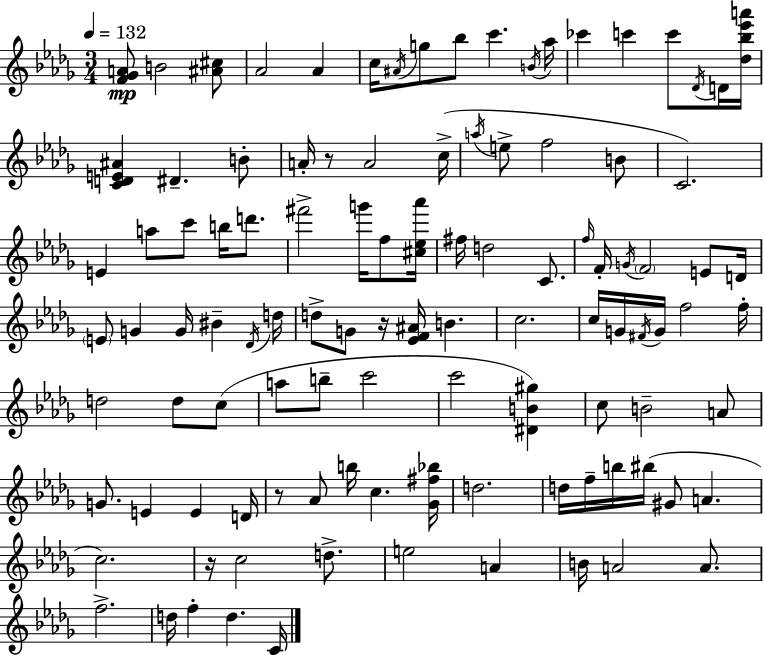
X:1
T:
M:3/4
L:1/8
Q:1/4=132
K:Bbm
!mp![FG=A] =B4 [^A^c] | A4 A2 | c/2 {/^A/2} =g b c'3 {/=B/2} _a/2 | _c'2 =c'2 =c' {/D/2} =D/2 [_dbe'=a']/2 |
[C=D=E^A]2 !tenuto!^D3 .=B | .=A/2 z =A4 (!accent!c/2 | {/=a/2} !accent!=e f4 =B | C6) |
=E2 =a c' =b/2 =d'3/2 | !accent!^f'4 =g'/2 =f [^cea']/2 | ^f/2 =d4 C3/2 | {f/2} .F/2 {/=G/2} F4 =E =D/2 |
=E =G2 =G/2 !tenuto!^B2 {/D/2} =d/2 | !accent!=d =G z/2 [EF^A]/2 =B3 | c6 | c/2 =G/2 {/^F/2} =G/2 =f4 .=f/2 |
=d4 =d (c | =a !tenuto!=b c'4 | c'4 [^D=B^g]2) | c !tenuto!=B4 =A |
=G3/2 =E2 =E2 =D/2 | z A =b/2 c3 [G^f_b]/2 | =d6 | =d/2 !tenuto!f/2 =b/2 (^b/2 ^G =A3 |
c6) | z/2 c4 !accent!=d3/2 | =e4 =A2 | =B/2 =A4 =A3/2 |
!accent!f6 | =d/2 .f2 =d3 C/2 |]